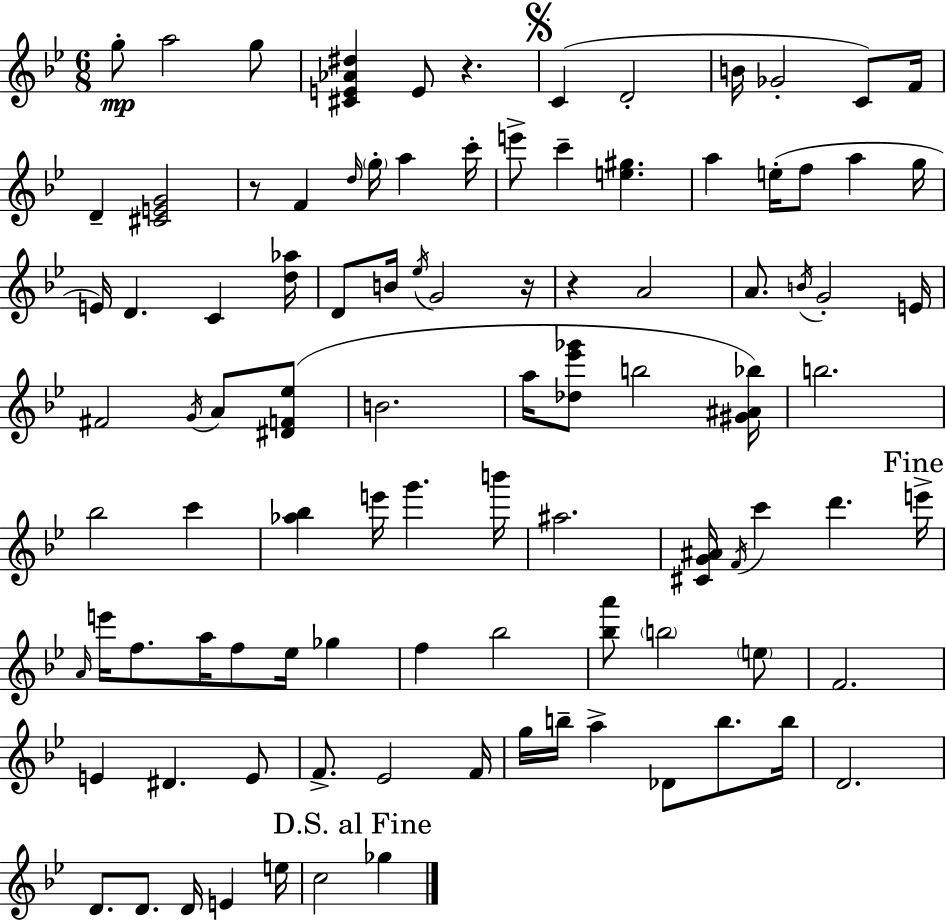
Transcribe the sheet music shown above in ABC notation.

X:1
T:
M:6/8
L:1/8
K:Gm
!mp!.g a4 g | [^C=E_A^d]2 =E z3 !segno!| (C2 .D4 | =B/2 ._G4 C) F/2 |
!tenuto!D2 [^C=EG]4 | z F2 {d/2} .g/2 a2 .c'/2 | !accent!=e' !tenuto!c'2 [=e^g]3 | a2 (.=e/2 f a2 g/2 |
=E/2) D3 C2 [d_a]/2 | D =B/2 {/e/2} G4 z/2 | z2 A4 | A3/2 {/=B/2} .G4 =E/2 |
^F4 {/G/2} A ([^D=Fe] | =B6 | a/2 [_de'_g'] =b4 [^G^A_b]/2) | =b6 |
b4 c'2 | [_ab]2 =e'/2 g'3 =b'/2 | ^a6 | [^CG^A]/2 {/F/2} =c'2 d'3 !accent!=e'/2 "^Fine"|
{A/2} =e'/2 f3/2 a/2 f _e/2 _g2 | f2 b4 | [ba'] =b4 =e | F6 |
=E2 ^D3 =E | !accent!F3/2 E4 F/2 | g/2 !tenuto!=b/2 !accent!a2 _D =b3/2 =b/2 | D6 |
D3/2 D3/2 D/2 =E2 =e/2 | c4 _g2 "^D.S. al Fine"|]